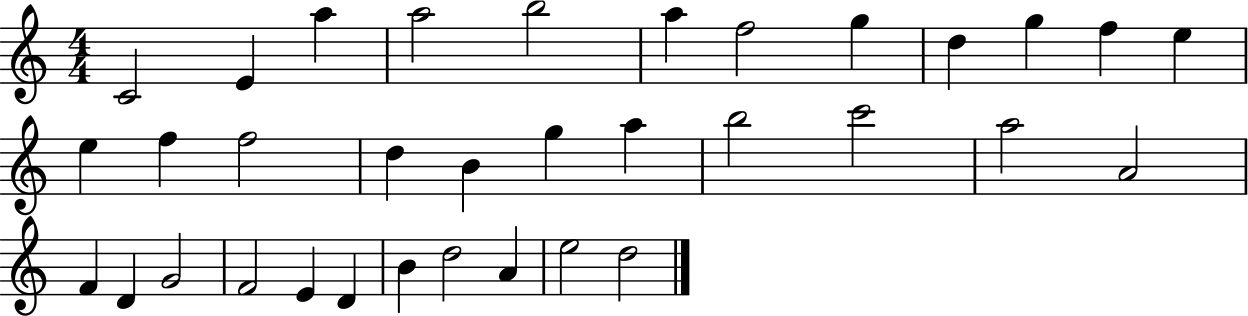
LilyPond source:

{
  \clef treble
  \numericTimeSignature
  \time 4/4
  \key c \major
  c'2 e'4 a''4 | a''2 b''2 | a''4 f''2 g''4 | d''4 g''4 f''4 e''4 | \break e''4 f''4 f''2 | d''4 b'4 g''4 a''4 | b''2 c'''2 | a''2 a'2 | \break f'4 d'4 g'2 | f'2 e'4 d'4 | b'4 d''2 a'4 | e''2 d''2 | \break \bar "|."
}